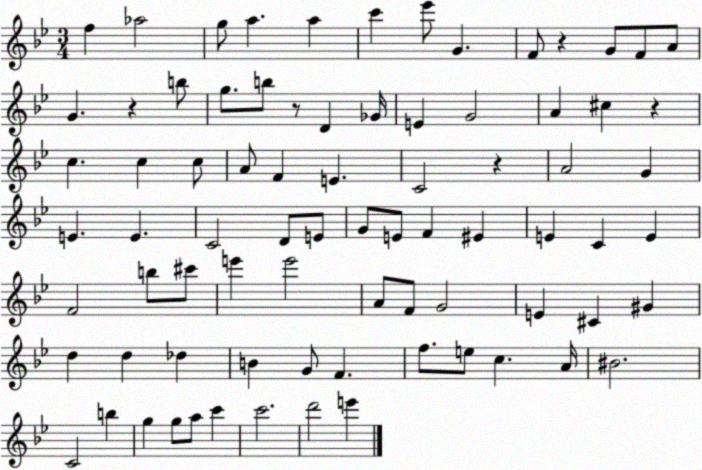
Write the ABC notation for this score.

X:1
T:
M:3/4
L:1/8
K:Bb
f2 _a4 | g a3 a2 | c'2 e' G3 | F z2 G F A |
G3 z2 =b | g3/2 =b z D2 _G/2 | =E2 G4 | A2 ^c2 z2 |
c3 c2 c | A F2 =E3 | C4 z2 | A4 G2 |
=E3 =E3 | C4 D =E | G =E F2 ^E2 | =E2 C2 =E2 |
F4 =b ^c' | =e'2 =e'4 | A F G4 | =E2 ^C2 ^G2 |
d2 d2 _d2 | =B2 G F3 | f3/2 =e c3 A/2 | ^B6 |
C4 =b2 | g2 g a c'2 | c'6 | d'4 =e'2 |]